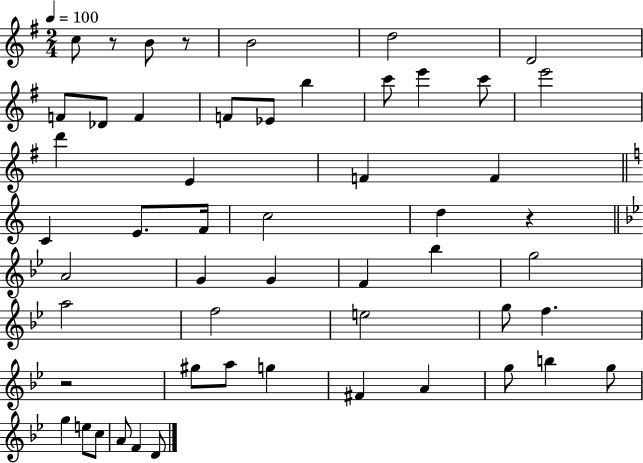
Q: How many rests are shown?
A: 4